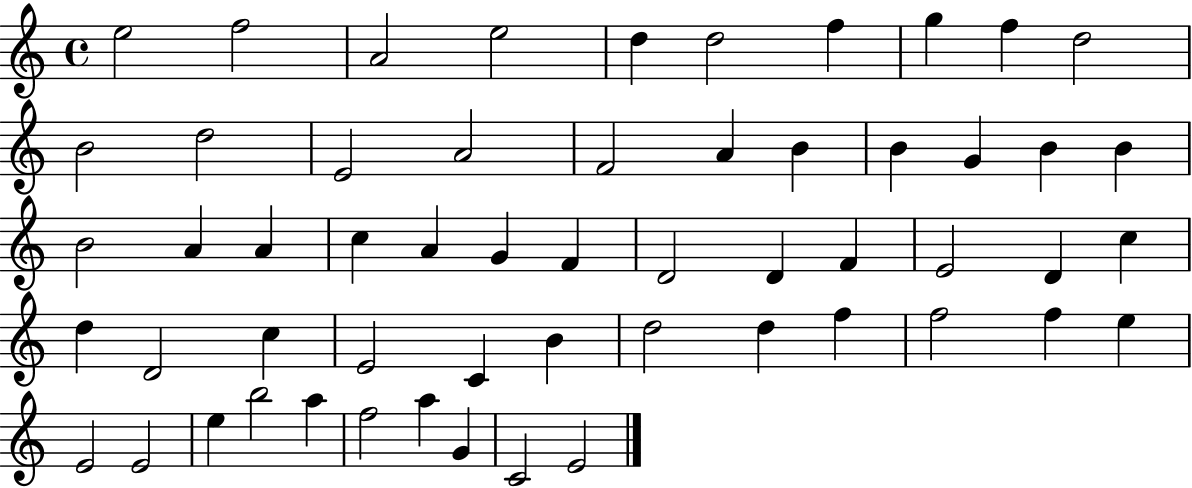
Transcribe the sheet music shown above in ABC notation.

X:1
T:
M:C
L:1/8
K:C
e4 f4 | A4 e4 | d2 d4 f2 | g2 f2 d4 |
B4 d4 | E4 A4 | F4 A2 B2 | B2 G2 B2 B2 |
B4 A2 A2 | c2 A2 G2 F2 | D4 D2 F2 | E4 D2 c2 |
d2 D4 c2 | E4 C2 B2 | d4 d2 f2 | f4 f2 e2 |
E4 E4 | e2 b4 a2 | f4 a2 G2 | C4 E4 |]